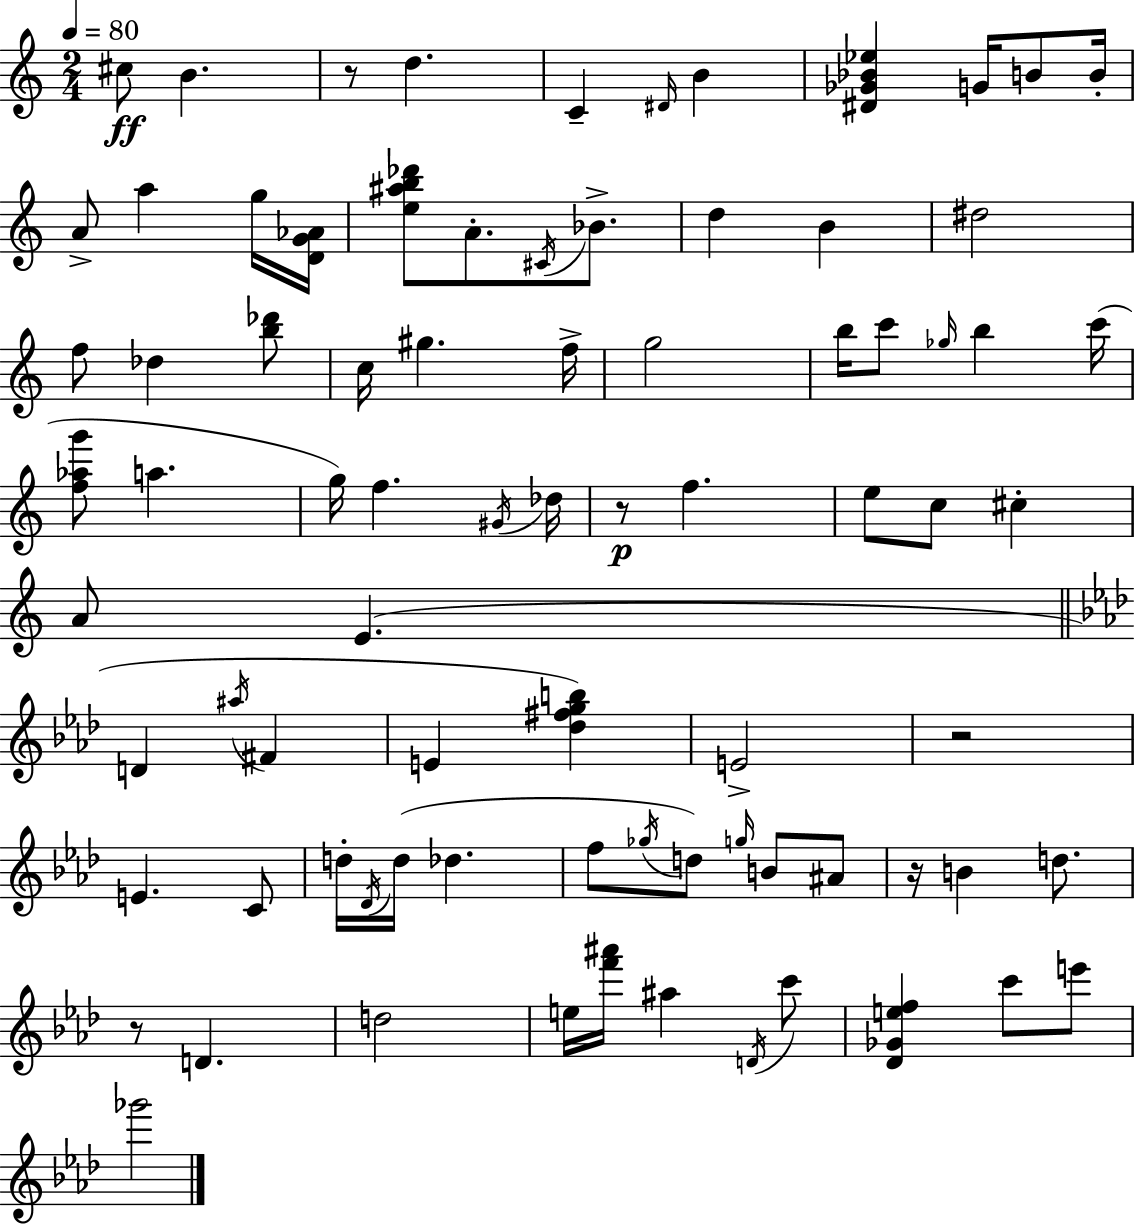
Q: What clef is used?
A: treble